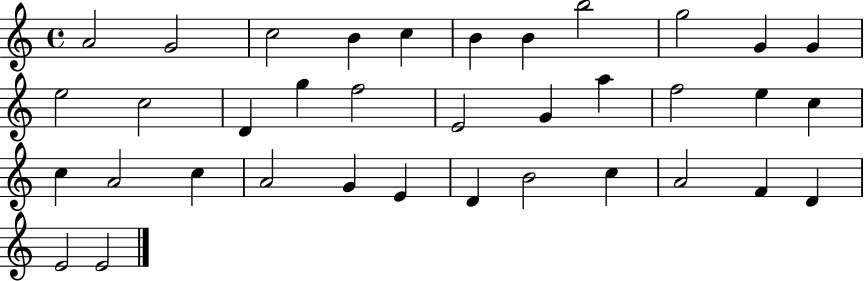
A4/h G4/h C5/h B4/q C5/q B4/q B4/q B5/h G5/h G4/q G4/q E5/h C5/h D4/q G5/q F5/h E4/h G4/q A5/q F5/h E5/q C5/q C5/q A4/h C5/q A4/h G4/q E4/q D4/q B4/h C5/q A4/h F4/q D4/q E4/h E4/h